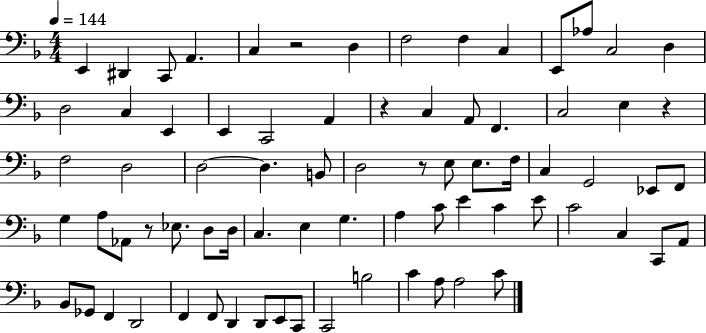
E2/q D#2/q C2/e A2/q. C3/q R/h D3/q F3/h F3/q C3/q E2/e Ab3/e C3/h D3/q D3/h C3/q E2/q E2/q C2/h A2/q R/q C3/q A2/e F2/q. C3/h E3/q R/q F3/h D3/h D3/h D3/q. B2/e D3/h R/e E3/e E3/e. F3/s C3/q G2/h Eb2/e F2/e G3/q A3/e Ab2/e R/e Eb3/e. D3/e D3/s C3/q. E3/q G3/q. A3/q C4/e E4/q C4/q E4/e C4/h C3/q C2/e A2/e Bb2/e Gb2/e F2/q D2/h F2/q F2/e D2/q D2/e E2/e C2/e C2/h B3/h C4/q A3/e A3/h C4/e